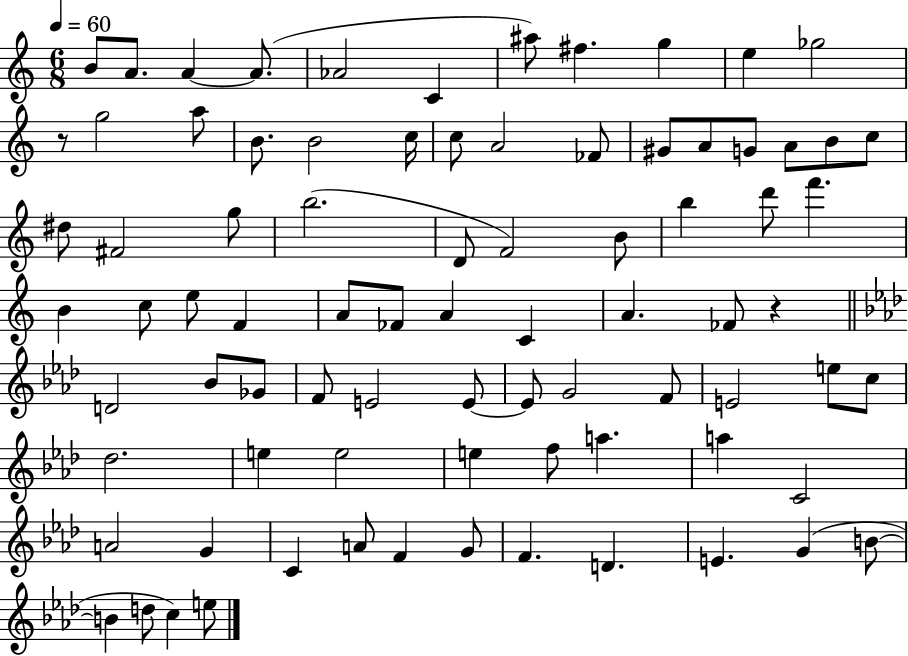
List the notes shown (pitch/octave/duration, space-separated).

B4/e A4/e. A4/q A4/e. Ab4/h C4/q A#5/e F#5/q. G5/q E5/q Gb5/h R/e G5/h A5/e B4/e. B4/h C5/s C5/e A4/h Fb4/e G#4/e A4/e G4/e A4/e B4/e C5/e D#5/e F#4/h G5/e B5/h. D4/e F4/h B4/e B5/q D6/e F6/q. B4/q C5/e E5/e F4/q A4/e Fb4/e A4/q C4/q A4/q. Fb4/e R/q D4/h Bb4/e Gb4/e F4/e E4/h E4/e E4/e G4/h F4/e E4/h E5/e C5/e Db5/h. E5/q E5/h E5/q F5/e A5/q. A5/q C4/h A4/h G4/q C4/q A4/e F4/q G4/e F4/q. D4/q. E4/q. G4/q B4/e B4/q D5/e C5/q E5/e